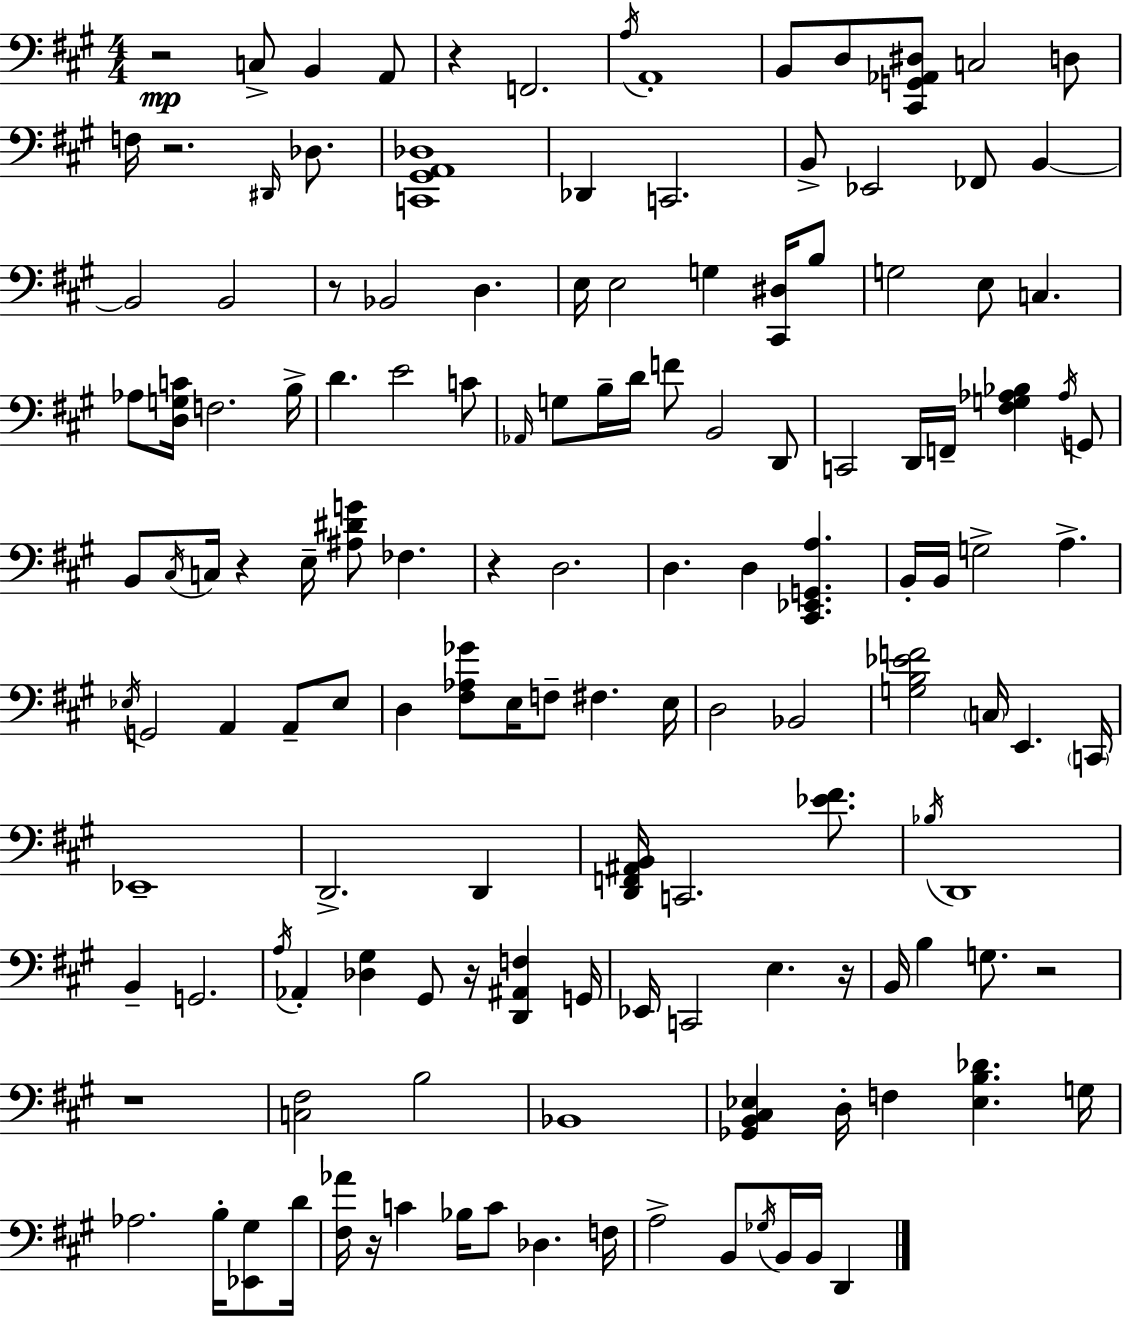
{
  \clef bass
  \numericTimeSignature
  \time 4/4
  \key a \major
  r2\mp c8-> b,4 a,8 | r4 f,2. | \acciaccatura { a16 } a,1-. | b,8 d8 <cis, g, aes, dis>8 c2 d8 | \break f16 r2. \grace { dis,16 } des8. | <c, gis, a, des>1 | des,4 c,2. | b,8-> ees,2 fes,8 b,4~ | \break b,2 b,2 | r8 bes,2 d4. | e16 e2 g4 <cis, dis>16 b8 | g2 e8 c4. | \break aes8 <d g c'>16 f2. b16-> | d'4. e'2 c'8 | \grace { aes,16 } g8 b16-- d'16 f'8 b,2 d,8 | c,2 d,16 f,16-- <fis g aes bes>4 \acciaccatura { aes16 } g,8 | \break b,8 \acciaccatura { cis16 } c16 r4 e16-- <ais dis' g'>8 fes4. | r4 d2. | d4. d4 <cis, ees, g, a>4. | b,16-. b,16 g2-> a4.-> | \break \acciaccatura { ees16 } g,2 a,4 a,8-- ees8 | d4 <fis aes ges'>8 e16 f8-- fis4. e16 | d2 bes,2 | <g b ees' f'>2 \parenthesize c16 e,4. \parenthesize c,16 | \break ees,1-- | d,2.-> d,4 | <d, f, ais, b,>16 c,2. <ees' fis'>8. | \acciaccatura { bes16 } d,1 | \break b,4-- g,2. | \acciaccatura { a16 } aes,4-. <des gis>4 gis,8 r16 <d, ais, f>4 g,16 | ees,16 c,2 e4. r16 | b,16 b4 g8. r2 | \break r1 | <c fis>2 b2 | bes,1 | <ges, b, cis ees>4 d16-. f4 <ees b des'>4. g16 | \break aes2. b16-. <ees, gis>8 d'16 | <fis aes'>16 r16 c'4 bes16 c'8 des4. f16 | a2-> b,8 \acciaccatura { ges16 } b,16 b,16 d,4 | \bar "|."
}